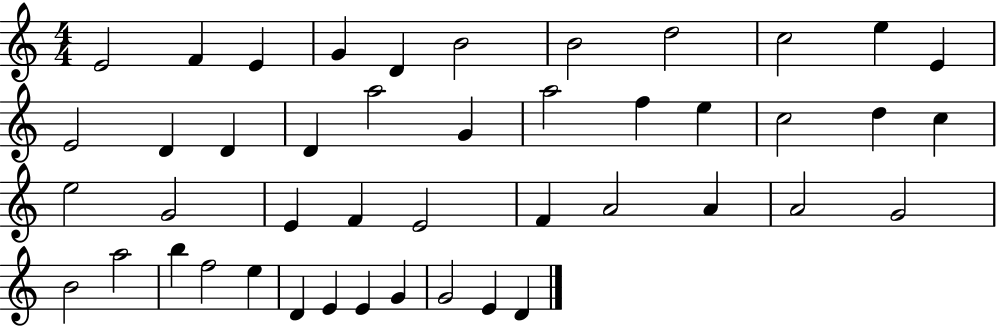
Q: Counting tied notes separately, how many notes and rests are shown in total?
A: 45